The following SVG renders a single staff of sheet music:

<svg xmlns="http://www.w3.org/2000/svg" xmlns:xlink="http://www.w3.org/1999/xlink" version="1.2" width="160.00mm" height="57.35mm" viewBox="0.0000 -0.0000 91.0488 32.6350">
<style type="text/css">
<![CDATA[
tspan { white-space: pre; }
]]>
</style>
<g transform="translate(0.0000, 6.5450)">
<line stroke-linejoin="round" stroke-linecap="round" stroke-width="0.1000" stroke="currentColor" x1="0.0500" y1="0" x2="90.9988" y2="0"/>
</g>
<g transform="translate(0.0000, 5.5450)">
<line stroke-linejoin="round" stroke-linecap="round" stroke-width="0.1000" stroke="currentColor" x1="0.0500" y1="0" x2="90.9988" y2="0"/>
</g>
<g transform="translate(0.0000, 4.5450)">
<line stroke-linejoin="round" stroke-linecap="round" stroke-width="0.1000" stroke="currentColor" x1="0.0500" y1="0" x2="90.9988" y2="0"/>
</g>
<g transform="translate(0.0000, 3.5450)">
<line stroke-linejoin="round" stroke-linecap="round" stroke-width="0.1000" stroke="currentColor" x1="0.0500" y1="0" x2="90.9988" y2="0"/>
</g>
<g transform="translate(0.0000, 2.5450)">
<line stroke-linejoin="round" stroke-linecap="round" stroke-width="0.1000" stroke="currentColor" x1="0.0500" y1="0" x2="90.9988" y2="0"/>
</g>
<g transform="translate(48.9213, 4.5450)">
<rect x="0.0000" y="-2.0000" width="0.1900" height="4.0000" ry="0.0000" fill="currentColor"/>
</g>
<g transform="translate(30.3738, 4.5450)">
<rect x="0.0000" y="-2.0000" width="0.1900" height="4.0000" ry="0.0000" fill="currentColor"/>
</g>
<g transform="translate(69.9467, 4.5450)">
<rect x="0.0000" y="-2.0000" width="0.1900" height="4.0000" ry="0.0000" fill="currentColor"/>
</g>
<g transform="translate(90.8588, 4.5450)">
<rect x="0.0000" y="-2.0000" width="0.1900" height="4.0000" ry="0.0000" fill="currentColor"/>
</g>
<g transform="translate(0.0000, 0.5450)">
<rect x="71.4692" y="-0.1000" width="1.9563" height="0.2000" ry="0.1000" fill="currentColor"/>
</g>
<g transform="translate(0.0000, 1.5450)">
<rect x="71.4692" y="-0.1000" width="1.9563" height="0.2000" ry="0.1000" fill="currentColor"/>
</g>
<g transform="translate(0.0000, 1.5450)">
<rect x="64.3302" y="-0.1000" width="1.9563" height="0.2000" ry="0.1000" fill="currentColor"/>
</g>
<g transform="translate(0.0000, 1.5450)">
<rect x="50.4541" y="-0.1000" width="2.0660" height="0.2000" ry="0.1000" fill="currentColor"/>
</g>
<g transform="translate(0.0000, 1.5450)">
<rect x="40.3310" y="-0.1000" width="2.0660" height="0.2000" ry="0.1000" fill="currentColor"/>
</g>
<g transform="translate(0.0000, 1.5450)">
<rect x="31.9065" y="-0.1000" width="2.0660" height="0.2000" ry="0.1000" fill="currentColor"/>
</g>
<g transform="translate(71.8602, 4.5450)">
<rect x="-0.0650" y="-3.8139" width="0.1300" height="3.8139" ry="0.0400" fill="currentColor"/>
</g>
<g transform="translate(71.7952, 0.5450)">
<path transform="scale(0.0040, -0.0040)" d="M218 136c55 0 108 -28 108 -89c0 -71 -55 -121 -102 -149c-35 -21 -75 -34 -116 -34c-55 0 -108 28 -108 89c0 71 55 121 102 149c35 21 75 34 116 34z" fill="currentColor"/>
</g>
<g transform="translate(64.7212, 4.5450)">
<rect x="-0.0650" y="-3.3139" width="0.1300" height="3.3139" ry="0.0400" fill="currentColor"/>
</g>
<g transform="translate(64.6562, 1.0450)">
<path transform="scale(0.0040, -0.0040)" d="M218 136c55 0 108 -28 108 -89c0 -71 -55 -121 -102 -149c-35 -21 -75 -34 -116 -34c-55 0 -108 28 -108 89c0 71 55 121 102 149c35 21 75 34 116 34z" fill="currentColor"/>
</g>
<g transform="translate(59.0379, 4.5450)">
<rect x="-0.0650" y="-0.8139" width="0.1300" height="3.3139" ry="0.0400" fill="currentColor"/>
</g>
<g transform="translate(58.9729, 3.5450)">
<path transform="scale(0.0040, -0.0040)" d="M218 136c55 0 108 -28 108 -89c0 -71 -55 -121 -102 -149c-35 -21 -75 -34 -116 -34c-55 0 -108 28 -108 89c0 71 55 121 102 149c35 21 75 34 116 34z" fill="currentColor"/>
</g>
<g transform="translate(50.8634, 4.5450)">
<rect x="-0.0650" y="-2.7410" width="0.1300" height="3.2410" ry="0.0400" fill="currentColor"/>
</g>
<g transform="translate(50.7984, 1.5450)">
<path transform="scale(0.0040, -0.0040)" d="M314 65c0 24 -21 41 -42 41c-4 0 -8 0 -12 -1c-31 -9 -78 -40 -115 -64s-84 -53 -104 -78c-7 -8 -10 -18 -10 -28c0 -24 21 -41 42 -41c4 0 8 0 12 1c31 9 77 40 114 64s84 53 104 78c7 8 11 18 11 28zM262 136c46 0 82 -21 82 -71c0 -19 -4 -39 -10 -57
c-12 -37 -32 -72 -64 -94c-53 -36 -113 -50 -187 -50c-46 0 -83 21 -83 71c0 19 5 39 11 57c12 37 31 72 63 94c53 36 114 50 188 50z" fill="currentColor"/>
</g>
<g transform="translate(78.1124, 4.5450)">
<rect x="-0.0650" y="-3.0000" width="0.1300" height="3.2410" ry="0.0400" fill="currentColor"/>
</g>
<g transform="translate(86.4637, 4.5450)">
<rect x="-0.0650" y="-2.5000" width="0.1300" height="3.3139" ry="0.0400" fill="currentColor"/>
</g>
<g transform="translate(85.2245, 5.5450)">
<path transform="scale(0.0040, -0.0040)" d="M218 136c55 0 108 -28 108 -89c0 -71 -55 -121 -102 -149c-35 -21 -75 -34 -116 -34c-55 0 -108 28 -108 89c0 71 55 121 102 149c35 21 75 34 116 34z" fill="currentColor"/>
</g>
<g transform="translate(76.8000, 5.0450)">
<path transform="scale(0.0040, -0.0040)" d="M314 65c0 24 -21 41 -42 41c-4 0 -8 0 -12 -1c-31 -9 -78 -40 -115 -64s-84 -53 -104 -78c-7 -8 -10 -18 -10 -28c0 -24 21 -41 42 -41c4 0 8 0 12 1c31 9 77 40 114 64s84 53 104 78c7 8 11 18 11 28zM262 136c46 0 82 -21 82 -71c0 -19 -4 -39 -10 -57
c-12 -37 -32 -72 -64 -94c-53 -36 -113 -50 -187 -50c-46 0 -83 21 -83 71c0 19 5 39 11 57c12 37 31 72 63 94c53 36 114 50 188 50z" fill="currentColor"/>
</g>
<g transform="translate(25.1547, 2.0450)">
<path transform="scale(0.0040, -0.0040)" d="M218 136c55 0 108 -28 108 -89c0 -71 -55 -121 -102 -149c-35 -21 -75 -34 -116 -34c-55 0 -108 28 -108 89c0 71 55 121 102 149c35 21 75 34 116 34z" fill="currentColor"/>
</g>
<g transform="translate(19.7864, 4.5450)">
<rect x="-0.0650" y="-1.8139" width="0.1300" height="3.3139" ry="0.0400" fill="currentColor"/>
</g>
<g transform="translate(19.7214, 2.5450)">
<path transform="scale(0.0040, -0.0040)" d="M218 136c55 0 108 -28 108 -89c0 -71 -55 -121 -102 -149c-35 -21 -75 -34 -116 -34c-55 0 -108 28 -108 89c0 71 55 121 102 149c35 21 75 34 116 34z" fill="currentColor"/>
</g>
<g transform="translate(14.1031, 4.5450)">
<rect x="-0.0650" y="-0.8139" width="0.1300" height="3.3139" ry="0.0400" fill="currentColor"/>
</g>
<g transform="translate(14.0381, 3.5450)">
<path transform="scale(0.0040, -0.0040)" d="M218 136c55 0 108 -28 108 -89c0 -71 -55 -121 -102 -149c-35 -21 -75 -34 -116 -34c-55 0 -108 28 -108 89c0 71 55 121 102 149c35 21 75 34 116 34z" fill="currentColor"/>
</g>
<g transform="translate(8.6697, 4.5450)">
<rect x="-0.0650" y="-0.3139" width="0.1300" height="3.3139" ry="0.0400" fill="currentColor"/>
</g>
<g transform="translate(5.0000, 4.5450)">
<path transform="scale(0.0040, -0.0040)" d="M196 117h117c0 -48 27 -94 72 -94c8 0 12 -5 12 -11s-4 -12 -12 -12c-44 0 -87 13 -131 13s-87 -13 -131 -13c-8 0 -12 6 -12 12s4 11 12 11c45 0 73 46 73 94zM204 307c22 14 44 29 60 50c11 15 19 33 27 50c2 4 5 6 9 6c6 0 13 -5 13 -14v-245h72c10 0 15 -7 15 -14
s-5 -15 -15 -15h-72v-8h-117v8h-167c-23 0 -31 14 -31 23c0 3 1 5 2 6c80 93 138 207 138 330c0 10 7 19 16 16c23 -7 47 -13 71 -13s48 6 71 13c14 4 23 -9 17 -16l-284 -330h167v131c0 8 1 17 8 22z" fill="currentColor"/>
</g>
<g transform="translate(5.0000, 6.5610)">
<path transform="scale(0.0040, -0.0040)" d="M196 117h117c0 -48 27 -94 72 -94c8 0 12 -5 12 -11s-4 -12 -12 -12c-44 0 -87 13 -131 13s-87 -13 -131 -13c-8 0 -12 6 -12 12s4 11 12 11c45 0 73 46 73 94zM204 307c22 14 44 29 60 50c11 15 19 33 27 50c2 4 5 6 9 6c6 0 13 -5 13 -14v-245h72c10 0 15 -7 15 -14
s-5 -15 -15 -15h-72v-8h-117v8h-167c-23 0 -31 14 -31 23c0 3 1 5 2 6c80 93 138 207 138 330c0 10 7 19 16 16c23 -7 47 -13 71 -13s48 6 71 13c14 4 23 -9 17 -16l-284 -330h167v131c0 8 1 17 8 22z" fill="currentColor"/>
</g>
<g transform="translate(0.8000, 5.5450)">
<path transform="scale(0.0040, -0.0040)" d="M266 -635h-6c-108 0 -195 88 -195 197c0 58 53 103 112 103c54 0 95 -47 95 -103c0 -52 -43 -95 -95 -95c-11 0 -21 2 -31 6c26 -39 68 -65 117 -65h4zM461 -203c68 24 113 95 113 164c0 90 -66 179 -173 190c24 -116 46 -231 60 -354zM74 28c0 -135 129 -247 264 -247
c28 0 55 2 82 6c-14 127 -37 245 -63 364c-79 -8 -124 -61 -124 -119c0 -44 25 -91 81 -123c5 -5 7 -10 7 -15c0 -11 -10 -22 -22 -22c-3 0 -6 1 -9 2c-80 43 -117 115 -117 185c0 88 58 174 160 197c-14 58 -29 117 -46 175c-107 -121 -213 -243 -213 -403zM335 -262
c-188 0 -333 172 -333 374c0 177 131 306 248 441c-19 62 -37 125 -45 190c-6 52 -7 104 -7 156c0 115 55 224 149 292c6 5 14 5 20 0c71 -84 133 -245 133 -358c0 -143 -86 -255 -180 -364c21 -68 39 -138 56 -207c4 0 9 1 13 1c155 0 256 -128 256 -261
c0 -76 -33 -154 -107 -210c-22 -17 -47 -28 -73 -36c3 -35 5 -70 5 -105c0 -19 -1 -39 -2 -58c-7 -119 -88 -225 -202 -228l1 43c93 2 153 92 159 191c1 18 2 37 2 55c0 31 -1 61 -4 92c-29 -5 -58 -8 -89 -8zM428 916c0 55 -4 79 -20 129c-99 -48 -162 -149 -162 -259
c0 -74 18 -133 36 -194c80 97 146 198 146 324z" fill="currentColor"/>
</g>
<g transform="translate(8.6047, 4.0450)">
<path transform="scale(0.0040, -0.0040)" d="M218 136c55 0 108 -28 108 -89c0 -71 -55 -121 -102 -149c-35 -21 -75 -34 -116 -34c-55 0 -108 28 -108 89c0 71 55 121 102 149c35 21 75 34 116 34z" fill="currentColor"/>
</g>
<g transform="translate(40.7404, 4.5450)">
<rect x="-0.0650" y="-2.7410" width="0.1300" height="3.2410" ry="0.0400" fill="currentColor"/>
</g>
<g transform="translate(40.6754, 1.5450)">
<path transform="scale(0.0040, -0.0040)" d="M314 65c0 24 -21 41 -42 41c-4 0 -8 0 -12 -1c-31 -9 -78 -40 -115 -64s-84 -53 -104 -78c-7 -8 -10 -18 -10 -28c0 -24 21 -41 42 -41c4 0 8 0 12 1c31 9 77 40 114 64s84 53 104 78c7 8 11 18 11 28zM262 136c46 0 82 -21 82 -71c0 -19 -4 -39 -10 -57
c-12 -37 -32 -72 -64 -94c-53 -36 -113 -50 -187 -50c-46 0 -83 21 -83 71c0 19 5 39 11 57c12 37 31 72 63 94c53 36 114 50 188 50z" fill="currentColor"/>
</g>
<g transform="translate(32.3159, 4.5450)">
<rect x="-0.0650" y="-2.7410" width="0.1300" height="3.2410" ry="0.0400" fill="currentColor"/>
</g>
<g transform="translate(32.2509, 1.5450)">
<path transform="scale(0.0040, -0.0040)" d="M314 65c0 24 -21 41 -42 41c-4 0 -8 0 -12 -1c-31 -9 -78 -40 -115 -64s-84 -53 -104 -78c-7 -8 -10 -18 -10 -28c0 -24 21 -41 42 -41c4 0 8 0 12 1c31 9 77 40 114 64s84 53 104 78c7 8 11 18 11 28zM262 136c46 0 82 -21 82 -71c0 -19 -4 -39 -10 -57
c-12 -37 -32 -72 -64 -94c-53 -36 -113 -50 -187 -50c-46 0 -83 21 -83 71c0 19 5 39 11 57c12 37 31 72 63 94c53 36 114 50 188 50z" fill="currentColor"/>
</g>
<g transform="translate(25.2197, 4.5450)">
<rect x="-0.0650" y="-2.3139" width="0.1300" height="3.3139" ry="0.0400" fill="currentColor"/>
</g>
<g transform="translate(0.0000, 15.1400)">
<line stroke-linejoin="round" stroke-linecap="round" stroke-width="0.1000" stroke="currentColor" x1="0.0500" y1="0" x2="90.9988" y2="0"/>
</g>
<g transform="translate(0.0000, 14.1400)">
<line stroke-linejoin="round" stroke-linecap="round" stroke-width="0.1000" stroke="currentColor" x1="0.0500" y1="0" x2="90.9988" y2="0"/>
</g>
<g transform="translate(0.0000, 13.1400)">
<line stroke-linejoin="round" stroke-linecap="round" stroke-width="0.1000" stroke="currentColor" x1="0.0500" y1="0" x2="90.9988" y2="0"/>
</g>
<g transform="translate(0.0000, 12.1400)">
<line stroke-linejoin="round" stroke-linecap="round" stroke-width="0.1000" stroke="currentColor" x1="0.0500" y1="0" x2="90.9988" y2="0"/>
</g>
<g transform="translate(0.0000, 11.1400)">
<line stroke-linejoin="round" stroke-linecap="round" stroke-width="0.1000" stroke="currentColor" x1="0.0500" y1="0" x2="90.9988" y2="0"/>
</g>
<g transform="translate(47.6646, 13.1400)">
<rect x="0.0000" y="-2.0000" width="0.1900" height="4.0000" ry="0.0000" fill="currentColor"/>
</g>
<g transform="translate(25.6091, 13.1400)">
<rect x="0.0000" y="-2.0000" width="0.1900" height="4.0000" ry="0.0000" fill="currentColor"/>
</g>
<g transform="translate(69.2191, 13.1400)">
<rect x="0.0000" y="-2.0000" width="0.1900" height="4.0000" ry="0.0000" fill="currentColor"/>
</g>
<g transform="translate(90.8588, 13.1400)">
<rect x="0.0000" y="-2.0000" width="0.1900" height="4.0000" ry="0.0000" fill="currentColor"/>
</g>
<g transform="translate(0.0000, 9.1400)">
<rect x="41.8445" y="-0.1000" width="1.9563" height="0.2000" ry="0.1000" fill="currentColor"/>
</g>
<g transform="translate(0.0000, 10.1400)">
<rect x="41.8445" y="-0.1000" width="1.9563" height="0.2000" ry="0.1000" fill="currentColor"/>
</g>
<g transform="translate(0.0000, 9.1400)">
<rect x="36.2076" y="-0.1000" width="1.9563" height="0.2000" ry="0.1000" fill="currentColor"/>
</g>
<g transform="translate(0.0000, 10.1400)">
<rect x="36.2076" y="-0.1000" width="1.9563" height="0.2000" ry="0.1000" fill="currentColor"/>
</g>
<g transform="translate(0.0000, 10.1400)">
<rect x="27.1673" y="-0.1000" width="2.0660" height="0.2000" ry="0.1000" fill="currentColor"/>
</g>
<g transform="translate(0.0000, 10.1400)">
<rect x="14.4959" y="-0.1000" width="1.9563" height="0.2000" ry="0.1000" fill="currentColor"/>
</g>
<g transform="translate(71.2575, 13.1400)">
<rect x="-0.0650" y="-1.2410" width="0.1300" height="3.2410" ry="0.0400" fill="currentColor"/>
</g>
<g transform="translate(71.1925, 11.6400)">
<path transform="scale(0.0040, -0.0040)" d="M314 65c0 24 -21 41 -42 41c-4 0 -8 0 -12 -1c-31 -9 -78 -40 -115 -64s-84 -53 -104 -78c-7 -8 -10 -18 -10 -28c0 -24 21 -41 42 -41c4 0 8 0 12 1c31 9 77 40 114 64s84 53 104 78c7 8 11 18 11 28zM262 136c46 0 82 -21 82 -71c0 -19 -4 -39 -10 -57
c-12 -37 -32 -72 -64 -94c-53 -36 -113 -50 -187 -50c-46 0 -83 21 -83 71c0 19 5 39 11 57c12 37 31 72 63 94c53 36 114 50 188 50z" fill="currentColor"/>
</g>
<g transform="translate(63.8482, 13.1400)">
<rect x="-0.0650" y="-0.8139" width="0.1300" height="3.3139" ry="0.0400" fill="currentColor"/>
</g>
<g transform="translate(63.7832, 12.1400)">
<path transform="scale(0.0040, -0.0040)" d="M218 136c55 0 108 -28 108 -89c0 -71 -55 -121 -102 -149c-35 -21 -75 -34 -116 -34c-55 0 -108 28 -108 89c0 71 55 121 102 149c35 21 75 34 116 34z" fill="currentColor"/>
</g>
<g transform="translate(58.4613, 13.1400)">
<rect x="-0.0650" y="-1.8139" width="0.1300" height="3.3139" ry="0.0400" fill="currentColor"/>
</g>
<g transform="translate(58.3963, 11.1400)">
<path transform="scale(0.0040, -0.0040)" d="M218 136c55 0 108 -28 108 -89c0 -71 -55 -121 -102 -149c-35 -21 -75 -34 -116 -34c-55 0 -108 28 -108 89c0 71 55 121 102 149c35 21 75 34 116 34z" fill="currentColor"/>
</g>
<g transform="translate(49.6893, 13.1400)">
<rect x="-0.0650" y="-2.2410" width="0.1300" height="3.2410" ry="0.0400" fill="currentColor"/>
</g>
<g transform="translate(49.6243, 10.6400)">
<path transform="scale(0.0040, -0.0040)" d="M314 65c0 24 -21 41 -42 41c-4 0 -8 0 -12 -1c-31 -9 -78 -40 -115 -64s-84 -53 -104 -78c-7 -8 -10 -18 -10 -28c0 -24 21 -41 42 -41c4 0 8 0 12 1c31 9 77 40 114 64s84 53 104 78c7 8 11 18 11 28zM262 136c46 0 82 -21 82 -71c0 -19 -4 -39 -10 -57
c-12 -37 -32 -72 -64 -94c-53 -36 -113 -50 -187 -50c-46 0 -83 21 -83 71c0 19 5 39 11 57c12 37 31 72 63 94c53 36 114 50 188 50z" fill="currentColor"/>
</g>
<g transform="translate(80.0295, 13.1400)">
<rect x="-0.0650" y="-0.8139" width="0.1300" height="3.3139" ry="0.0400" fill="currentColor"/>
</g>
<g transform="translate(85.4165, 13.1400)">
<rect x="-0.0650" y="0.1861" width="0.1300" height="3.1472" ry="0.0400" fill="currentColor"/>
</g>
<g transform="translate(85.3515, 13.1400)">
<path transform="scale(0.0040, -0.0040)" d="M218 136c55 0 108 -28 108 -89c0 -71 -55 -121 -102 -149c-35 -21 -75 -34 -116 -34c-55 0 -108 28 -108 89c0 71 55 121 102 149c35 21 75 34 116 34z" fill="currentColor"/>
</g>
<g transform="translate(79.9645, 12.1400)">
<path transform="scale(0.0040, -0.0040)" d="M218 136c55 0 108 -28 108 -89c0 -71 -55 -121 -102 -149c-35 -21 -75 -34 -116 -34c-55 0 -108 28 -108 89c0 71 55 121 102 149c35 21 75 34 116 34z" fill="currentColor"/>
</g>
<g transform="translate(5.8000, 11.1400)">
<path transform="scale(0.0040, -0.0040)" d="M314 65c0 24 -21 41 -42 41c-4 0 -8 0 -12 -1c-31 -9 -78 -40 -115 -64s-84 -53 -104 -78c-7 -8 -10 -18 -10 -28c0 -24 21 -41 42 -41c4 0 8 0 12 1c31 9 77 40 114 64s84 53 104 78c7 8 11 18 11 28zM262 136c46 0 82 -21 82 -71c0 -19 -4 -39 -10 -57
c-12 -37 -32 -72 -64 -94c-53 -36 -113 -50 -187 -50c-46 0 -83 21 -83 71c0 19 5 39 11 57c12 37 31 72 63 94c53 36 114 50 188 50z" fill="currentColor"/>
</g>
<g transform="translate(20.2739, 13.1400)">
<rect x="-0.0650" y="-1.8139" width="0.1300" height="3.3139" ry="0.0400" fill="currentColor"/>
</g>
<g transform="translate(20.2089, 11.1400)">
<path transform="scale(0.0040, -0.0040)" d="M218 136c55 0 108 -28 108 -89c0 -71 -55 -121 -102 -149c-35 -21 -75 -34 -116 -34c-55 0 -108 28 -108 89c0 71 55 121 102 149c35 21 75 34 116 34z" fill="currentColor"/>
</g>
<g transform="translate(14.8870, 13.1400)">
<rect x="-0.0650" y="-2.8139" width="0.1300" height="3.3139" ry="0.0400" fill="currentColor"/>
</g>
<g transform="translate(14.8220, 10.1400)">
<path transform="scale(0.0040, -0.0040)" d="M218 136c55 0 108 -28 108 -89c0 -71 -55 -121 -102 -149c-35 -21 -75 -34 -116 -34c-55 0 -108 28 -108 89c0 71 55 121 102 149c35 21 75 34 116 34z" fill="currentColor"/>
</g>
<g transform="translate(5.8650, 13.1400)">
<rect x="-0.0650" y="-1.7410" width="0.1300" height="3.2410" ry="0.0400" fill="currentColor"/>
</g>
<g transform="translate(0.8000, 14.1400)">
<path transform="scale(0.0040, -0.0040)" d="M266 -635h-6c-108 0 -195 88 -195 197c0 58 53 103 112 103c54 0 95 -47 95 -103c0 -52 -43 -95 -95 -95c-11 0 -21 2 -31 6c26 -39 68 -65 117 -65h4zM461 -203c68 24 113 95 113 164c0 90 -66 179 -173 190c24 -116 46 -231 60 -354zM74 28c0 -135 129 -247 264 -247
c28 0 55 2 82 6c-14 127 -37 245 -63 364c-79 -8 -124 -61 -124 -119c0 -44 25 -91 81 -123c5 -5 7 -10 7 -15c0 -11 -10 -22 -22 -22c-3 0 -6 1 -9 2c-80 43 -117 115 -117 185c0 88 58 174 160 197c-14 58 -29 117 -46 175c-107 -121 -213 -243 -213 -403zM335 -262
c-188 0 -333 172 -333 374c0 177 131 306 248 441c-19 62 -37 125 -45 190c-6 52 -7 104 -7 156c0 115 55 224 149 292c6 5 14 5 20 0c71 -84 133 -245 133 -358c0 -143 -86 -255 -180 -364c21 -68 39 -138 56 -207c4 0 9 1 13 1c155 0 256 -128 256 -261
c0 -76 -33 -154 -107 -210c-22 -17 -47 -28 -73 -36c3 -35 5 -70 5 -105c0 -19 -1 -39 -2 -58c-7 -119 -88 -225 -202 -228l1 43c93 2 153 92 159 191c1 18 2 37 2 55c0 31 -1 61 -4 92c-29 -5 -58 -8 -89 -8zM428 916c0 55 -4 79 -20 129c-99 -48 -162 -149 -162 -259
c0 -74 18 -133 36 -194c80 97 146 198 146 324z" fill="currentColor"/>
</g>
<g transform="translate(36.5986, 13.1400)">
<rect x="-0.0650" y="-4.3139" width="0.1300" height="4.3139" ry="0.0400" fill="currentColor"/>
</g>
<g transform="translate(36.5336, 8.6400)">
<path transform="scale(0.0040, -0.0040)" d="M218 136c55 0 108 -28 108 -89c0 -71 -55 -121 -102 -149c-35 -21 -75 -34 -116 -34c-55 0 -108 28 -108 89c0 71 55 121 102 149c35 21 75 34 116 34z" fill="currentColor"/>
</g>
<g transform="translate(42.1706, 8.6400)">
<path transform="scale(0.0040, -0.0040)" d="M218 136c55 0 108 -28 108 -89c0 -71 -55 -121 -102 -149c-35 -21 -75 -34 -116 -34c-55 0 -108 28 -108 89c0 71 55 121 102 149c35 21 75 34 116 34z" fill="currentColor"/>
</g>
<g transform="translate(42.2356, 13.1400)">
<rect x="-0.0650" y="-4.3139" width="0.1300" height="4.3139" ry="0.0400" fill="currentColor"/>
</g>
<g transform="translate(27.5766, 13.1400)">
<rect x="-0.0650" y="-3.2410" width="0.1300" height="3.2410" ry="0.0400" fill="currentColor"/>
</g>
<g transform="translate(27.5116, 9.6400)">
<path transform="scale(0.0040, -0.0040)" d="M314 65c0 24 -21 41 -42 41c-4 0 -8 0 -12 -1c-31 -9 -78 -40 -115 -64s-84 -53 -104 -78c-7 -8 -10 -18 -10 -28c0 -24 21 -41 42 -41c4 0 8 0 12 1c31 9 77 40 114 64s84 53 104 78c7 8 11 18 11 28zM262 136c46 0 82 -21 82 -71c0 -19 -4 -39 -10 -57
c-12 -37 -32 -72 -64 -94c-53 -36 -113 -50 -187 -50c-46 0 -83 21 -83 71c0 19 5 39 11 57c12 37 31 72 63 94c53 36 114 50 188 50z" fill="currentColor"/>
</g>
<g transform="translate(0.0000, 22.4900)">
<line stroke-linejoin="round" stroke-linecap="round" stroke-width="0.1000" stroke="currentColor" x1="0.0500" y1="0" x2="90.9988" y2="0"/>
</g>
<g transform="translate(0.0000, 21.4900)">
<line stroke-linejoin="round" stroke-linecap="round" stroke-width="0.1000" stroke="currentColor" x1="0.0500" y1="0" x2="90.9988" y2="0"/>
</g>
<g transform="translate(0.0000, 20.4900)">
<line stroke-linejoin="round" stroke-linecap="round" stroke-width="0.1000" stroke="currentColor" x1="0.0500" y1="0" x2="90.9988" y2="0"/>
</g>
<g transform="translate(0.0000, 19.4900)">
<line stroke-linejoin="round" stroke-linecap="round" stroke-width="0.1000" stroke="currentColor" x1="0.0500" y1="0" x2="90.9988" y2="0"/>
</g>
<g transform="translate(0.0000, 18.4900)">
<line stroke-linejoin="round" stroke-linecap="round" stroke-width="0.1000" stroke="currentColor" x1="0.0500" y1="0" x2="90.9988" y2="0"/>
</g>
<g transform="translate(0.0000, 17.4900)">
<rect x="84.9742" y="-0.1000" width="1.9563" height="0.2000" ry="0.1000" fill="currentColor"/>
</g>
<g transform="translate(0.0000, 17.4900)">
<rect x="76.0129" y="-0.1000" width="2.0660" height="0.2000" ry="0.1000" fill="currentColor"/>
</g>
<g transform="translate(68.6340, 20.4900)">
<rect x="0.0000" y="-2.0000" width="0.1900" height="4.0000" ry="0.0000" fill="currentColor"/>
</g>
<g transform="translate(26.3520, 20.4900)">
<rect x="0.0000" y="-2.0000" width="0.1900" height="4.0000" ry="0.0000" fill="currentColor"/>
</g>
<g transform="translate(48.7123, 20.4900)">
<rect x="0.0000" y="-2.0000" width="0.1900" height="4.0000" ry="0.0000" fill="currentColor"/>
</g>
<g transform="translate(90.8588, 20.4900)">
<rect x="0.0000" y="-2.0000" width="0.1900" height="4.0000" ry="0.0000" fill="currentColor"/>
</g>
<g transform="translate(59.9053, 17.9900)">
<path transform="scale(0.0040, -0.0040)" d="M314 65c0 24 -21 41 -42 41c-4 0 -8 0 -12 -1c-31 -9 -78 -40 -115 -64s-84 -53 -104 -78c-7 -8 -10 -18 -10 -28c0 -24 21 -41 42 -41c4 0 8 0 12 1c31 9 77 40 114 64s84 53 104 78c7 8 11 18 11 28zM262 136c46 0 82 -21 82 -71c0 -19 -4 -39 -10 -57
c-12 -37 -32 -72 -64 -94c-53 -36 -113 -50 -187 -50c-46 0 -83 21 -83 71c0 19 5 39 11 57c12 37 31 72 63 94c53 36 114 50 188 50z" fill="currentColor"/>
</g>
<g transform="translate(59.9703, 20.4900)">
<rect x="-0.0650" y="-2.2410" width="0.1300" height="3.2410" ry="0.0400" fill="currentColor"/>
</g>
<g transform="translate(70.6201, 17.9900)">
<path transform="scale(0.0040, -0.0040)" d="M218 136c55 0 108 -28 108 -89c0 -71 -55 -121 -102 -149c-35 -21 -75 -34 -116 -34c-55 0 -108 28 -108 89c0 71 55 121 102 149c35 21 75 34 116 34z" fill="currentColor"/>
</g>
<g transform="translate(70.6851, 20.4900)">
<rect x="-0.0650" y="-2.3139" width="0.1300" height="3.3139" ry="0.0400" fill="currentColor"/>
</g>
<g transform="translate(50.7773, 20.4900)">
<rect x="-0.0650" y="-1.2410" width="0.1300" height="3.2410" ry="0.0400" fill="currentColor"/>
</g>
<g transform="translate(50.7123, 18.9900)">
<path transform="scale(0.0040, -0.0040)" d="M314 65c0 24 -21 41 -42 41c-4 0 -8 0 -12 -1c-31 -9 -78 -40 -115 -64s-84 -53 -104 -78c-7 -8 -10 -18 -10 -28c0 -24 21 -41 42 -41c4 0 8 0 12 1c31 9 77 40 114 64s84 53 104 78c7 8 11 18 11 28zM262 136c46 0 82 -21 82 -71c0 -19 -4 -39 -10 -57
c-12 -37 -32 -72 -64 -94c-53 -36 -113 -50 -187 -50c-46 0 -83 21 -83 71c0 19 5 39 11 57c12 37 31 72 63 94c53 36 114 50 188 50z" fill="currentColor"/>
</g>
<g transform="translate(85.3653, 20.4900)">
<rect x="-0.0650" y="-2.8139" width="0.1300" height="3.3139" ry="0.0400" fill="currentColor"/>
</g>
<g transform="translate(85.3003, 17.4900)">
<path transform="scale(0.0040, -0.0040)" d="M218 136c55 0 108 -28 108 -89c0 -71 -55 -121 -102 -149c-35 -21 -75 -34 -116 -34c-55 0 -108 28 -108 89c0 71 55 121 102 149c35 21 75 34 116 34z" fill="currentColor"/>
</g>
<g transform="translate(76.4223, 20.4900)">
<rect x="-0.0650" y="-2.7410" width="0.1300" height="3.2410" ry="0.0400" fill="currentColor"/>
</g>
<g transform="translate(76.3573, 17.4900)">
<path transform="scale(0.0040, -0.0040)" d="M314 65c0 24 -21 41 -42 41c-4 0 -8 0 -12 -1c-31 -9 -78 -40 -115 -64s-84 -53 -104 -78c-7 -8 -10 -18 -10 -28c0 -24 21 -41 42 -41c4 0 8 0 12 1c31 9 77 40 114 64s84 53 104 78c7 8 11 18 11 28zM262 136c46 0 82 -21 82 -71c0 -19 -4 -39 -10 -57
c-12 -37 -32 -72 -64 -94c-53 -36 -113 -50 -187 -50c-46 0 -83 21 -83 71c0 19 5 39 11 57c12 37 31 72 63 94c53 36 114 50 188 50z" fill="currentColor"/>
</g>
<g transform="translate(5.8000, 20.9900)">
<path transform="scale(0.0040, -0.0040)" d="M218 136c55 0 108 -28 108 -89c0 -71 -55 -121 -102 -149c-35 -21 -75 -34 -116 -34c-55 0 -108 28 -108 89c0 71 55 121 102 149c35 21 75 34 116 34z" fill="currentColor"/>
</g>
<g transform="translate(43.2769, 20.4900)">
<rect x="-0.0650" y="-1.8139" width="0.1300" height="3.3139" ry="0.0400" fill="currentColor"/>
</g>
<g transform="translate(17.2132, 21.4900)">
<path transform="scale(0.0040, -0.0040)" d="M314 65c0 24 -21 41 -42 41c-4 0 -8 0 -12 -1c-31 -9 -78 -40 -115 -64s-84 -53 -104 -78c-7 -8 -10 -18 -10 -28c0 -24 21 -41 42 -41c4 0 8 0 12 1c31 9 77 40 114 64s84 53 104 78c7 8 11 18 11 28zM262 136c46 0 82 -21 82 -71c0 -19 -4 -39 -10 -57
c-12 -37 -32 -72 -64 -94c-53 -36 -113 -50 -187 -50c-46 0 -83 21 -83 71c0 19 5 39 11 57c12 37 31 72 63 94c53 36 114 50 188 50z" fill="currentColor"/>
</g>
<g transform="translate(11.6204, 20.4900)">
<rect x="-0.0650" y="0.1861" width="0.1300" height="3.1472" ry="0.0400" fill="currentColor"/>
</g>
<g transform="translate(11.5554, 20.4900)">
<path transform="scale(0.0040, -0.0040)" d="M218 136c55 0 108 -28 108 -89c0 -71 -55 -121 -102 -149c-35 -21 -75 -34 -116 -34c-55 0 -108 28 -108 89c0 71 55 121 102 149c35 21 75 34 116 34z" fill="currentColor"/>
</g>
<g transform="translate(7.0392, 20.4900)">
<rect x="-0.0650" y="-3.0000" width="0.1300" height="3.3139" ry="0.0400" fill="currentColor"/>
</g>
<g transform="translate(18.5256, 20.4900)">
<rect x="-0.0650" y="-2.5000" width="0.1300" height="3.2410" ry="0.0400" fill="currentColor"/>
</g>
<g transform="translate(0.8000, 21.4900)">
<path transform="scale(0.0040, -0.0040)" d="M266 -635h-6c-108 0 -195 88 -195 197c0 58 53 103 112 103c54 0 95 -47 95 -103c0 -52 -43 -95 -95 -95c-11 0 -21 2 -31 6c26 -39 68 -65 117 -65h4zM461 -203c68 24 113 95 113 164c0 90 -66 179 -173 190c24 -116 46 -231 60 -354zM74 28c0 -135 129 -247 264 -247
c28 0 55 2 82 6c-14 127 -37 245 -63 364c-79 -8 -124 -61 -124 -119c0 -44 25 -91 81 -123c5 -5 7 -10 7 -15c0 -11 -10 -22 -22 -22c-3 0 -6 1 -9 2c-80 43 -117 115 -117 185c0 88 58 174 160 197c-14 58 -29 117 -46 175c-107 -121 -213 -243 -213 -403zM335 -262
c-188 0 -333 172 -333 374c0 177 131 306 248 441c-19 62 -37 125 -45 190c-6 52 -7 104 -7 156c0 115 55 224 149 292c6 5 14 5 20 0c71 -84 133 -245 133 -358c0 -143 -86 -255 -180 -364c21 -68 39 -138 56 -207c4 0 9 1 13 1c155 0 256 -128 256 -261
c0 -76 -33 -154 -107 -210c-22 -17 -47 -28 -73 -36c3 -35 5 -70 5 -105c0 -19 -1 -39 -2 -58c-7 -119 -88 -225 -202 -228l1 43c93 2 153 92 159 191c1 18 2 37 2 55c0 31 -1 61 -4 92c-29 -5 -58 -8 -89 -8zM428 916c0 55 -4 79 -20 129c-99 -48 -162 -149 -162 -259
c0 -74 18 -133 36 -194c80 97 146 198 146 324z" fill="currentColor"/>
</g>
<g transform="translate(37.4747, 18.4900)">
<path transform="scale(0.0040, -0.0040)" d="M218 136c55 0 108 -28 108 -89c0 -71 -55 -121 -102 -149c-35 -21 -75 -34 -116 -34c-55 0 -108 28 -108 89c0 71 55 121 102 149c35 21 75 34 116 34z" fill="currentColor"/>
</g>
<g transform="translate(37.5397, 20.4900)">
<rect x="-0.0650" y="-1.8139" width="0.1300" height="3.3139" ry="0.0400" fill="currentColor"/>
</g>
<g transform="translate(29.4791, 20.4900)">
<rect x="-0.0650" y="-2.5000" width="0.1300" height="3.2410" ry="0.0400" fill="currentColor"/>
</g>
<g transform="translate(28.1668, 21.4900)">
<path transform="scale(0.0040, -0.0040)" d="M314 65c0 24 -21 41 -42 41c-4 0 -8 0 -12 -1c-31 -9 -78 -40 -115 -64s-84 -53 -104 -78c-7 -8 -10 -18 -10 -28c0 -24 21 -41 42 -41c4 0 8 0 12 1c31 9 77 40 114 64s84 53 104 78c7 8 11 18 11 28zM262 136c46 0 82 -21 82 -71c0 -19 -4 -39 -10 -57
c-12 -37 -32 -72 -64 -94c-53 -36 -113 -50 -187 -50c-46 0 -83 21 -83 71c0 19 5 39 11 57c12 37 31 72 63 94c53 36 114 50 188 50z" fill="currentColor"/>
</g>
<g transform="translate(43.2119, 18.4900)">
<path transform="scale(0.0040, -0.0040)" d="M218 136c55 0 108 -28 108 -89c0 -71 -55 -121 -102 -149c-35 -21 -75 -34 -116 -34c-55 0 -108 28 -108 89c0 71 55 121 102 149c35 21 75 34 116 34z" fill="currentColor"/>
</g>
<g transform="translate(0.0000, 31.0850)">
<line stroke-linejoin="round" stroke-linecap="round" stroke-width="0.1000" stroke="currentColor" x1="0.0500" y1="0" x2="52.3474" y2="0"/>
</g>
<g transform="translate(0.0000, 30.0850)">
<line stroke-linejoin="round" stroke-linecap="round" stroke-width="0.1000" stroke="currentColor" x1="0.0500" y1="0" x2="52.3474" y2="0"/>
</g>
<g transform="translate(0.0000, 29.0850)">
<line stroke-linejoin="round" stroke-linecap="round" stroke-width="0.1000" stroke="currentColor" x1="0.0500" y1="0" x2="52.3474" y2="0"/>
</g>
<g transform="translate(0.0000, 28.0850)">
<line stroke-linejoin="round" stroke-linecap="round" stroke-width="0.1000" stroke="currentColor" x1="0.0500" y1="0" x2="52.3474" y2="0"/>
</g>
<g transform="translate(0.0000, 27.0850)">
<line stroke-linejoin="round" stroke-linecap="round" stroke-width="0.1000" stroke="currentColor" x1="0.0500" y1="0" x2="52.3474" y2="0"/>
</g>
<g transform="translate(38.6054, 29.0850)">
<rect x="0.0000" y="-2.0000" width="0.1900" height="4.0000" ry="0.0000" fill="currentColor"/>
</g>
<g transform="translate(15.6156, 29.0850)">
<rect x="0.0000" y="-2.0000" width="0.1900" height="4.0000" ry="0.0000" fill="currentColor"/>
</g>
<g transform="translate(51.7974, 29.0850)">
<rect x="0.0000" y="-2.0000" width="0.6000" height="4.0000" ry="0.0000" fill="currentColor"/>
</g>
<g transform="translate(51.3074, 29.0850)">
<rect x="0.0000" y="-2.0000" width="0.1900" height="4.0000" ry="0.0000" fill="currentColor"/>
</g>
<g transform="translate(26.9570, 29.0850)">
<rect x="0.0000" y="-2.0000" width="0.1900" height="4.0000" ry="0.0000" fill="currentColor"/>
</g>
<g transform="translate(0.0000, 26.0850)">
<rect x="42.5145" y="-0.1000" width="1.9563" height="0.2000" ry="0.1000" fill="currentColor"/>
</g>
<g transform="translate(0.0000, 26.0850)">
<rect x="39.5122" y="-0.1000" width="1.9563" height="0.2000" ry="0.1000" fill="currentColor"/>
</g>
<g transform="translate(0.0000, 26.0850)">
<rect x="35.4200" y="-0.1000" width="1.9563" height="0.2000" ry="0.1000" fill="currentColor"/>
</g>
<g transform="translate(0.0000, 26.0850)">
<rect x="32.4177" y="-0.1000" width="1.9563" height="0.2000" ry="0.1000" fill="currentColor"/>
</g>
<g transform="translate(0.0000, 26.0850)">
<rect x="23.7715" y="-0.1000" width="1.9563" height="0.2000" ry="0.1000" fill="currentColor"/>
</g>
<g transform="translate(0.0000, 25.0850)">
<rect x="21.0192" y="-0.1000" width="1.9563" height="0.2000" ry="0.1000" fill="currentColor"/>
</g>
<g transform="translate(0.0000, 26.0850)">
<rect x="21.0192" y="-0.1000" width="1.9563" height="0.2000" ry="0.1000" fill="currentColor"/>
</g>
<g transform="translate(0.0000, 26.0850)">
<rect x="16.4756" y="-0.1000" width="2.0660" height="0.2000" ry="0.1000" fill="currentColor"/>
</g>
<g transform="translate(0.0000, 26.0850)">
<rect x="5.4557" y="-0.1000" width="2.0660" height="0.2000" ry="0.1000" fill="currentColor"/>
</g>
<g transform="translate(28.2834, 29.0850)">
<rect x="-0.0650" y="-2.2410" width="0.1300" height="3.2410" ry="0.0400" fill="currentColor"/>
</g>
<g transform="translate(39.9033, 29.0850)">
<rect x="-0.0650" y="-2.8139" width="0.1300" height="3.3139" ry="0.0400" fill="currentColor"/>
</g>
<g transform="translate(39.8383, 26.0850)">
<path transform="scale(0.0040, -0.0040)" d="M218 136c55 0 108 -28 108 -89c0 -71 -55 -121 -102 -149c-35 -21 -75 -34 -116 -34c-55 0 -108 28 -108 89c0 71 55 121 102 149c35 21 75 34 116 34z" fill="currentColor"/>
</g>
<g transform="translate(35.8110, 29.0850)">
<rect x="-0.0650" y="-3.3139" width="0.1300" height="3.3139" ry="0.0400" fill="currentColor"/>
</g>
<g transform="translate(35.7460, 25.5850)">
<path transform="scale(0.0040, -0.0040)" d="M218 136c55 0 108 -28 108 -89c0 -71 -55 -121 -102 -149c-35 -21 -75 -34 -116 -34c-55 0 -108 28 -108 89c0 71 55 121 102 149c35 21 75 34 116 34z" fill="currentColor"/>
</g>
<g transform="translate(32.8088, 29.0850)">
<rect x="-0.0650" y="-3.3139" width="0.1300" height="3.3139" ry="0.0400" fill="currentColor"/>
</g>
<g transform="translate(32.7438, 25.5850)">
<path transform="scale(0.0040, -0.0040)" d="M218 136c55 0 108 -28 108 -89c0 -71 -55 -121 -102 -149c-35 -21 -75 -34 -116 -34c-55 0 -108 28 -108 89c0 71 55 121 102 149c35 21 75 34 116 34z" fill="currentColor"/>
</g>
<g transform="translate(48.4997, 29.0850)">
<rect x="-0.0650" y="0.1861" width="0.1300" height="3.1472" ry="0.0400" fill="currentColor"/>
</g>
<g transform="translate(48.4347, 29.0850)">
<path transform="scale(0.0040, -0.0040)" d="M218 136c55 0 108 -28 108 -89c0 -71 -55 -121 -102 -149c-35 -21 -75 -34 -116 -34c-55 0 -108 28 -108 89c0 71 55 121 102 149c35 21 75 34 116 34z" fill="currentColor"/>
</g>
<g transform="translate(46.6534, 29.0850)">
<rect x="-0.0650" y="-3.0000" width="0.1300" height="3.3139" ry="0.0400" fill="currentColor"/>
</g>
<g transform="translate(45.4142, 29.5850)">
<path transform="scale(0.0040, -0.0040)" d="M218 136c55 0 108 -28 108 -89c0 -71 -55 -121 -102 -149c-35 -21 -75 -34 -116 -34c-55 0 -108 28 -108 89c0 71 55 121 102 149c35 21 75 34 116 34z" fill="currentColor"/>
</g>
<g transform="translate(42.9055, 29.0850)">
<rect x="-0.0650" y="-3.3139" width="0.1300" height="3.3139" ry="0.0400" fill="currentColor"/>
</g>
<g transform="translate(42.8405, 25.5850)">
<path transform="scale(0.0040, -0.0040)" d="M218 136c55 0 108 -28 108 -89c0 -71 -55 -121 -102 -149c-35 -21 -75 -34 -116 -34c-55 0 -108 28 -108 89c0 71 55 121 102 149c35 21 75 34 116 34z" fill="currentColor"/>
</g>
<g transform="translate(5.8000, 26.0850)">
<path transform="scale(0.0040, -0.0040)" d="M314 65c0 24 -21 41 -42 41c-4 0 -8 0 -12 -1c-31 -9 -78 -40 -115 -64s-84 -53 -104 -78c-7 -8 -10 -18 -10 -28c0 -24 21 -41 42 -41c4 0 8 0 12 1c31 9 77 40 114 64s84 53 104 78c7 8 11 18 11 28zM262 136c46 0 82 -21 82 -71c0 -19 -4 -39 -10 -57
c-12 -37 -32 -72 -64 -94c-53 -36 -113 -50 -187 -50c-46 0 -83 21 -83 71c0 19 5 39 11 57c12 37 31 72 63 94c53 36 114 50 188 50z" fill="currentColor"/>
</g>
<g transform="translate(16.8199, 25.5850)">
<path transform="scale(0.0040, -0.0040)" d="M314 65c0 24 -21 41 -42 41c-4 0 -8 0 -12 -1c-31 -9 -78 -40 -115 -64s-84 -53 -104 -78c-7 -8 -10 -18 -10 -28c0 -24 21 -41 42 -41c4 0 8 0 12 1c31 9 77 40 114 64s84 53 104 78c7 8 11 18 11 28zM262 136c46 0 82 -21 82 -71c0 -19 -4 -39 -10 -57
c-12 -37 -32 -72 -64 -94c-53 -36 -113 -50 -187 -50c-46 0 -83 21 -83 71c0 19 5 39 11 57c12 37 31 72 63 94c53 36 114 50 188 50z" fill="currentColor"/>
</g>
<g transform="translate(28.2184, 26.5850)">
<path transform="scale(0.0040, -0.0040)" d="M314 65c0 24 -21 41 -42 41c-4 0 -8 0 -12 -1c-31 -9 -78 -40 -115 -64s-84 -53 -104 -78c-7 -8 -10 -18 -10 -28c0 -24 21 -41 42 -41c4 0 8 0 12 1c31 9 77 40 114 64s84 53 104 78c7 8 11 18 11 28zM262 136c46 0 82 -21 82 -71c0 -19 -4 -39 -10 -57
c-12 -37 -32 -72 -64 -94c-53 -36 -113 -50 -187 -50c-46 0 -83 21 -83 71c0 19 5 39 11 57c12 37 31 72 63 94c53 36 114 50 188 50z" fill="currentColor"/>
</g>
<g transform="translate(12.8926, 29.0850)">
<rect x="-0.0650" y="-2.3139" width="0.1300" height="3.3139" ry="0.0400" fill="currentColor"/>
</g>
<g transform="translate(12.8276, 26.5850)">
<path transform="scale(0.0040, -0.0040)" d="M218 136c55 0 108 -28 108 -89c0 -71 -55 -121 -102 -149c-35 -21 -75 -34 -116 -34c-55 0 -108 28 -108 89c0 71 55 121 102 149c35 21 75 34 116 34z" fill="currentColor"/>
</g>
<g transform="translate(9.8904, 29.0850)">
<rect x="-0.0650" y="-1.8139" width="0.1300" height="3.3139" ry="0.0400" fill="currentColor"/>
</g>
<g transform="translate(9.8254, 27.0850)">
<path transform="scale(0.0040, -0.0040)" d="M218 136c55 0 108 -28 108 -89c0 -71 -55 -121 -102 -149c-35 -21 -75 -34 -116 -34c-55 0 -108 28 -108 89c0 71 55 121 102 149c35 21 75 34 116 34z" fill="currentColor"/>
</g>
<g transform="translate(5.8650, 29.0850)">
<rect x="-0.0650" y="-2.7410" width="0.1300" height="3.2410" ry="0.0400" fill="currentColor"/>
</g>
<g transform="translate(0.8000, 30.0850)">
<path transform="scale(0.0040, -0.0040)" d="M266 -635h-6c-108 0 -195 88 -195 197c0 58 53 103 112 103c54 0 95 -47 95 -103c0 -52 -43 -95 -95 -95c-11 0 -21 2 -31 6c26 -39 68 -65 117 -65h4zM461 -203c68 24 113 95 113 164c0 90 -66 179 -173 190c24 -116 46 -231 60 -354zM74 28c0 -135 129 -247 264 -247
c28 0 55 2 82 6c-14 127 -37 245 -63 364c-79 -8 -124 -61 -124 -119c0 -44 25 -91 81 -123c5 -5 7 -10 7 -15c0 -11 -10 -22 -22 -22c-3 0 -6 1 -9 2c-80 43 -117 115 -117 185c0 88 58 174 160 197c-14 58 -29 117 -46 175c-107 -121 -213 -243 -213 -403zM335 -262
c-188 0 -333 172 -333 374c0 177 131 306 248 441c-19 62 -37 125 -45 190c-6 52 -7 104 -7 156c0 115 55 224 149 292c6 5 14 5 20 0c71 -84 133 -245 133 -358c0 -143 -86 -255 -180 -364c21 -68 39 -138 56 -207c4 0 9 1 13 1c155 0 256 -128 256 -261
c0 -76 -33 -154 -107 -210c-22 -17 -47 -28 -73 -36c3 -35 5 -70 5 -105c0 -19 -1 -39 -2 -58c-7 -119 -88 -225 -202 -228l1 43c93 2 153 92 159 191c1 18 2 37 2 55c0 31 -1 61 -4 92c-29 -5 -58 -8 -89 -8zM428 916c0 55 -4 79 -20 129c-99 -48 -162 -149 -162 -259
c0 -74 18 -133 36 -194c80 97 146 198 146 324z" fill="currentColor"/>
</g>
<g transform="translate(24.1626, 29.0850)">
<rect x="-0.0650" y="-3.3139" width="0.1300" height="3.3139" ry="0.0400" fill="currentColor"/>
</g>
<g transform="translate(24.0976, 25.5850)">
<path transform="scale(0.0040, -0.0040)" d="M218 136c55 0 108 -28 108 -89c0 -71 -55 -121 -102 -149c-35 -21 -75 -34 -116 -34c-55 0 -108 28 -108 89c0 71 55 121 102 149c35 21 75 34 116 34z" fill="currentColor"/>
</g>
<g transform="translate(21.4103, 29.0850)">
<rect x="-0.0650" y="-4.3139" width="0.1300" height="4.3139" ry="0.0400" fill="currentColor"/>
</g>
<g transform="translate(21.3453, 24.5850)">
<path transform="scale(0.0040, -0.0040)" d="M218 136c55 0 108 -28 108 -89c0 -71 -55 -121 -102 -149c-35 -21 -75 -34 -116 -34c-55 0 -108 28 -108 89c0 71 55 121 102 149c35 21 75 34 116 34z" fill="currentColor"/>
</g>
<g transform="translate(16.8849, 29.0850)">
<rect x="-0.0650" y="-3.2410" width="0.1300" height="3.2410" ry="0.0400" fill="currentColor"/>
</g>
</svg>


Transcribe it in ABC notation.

X:1
T:
M:4/4
L:1/8
K:C
c2 d2 f2 g2 | a4 a4 | a4 d2 b2 | c'2 A4 G2 |
f4 a2 f2 | b4 d'2 d'2 | g4 f2 d2 | e4 d2 B2 |
A2 B2 G4 | G4 f2 f2 | e4 g4 | g2 a4 a2 |
a4 f2 g2 | b4 d'2 b2 | g4 b2 b2 | a2 b2 A2 B2 |]